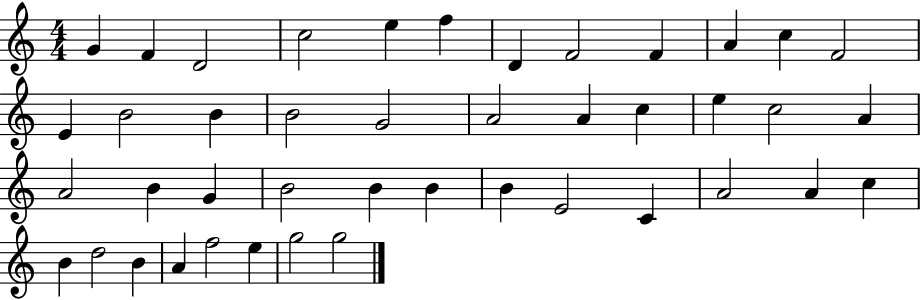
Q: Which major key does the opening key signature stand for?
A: C major